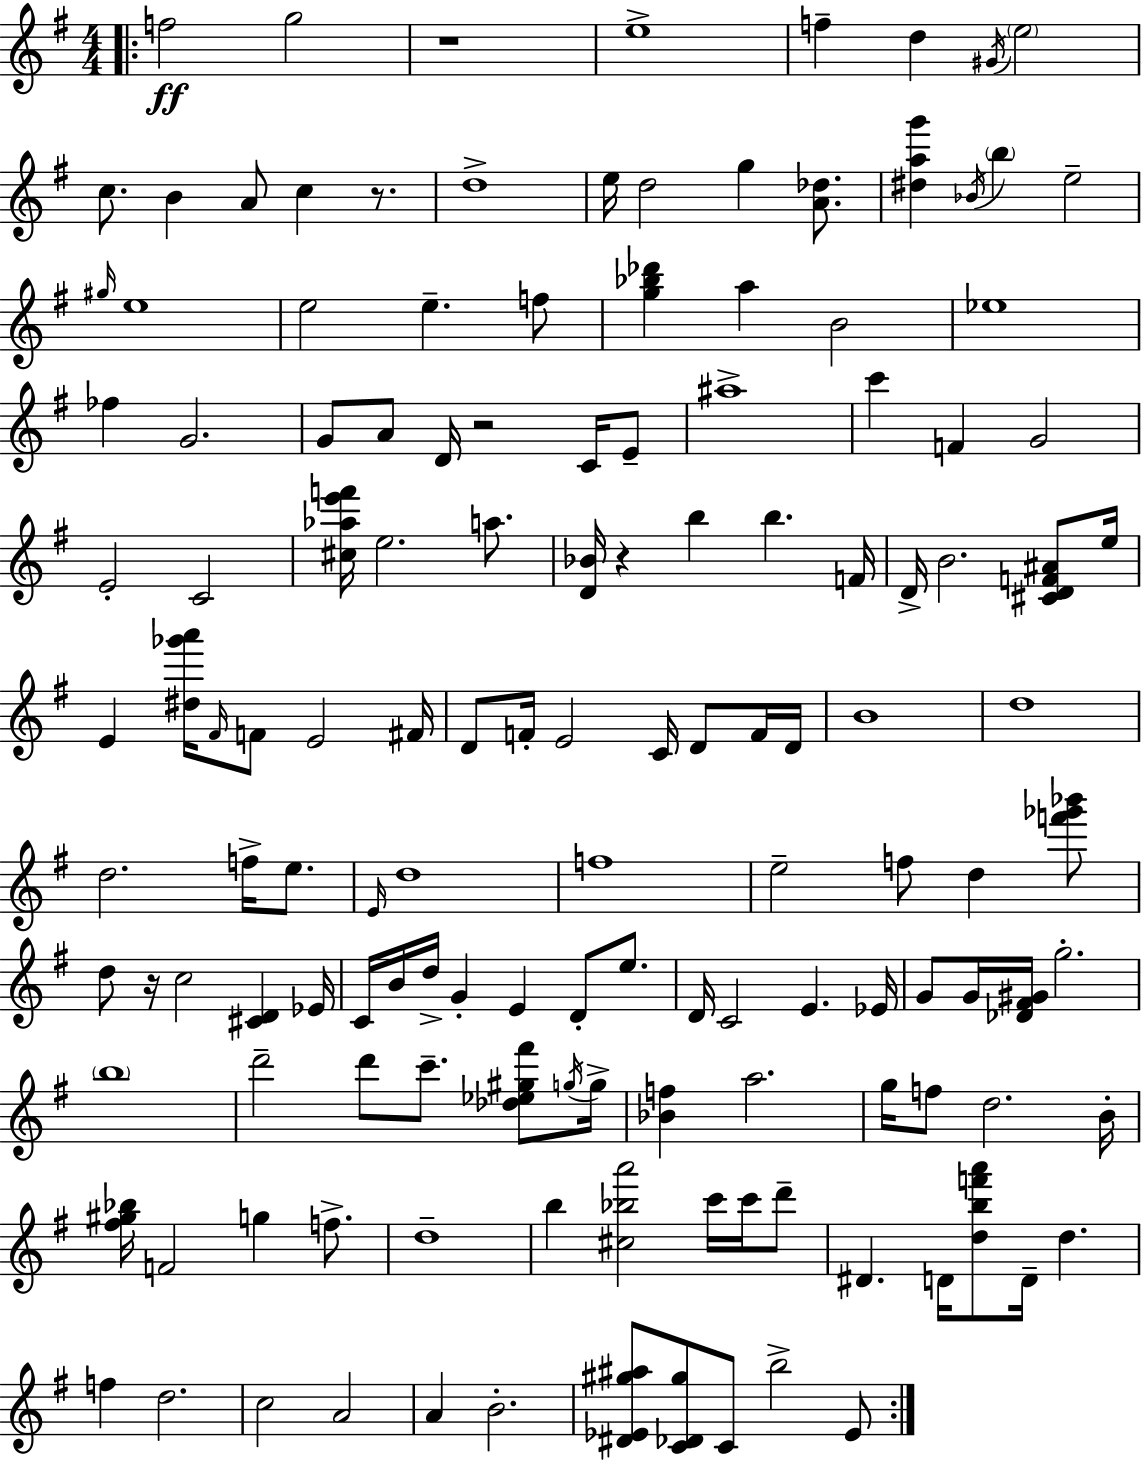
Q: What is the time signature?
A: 4/4